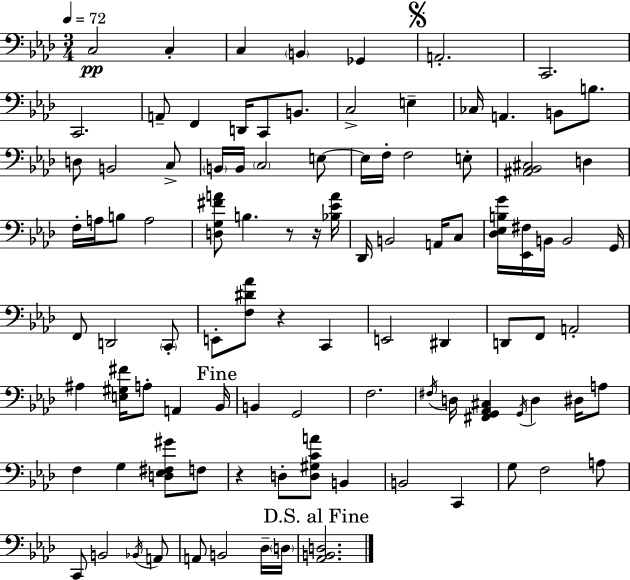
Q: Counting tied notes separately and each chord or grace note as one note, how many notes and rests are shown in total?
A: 99